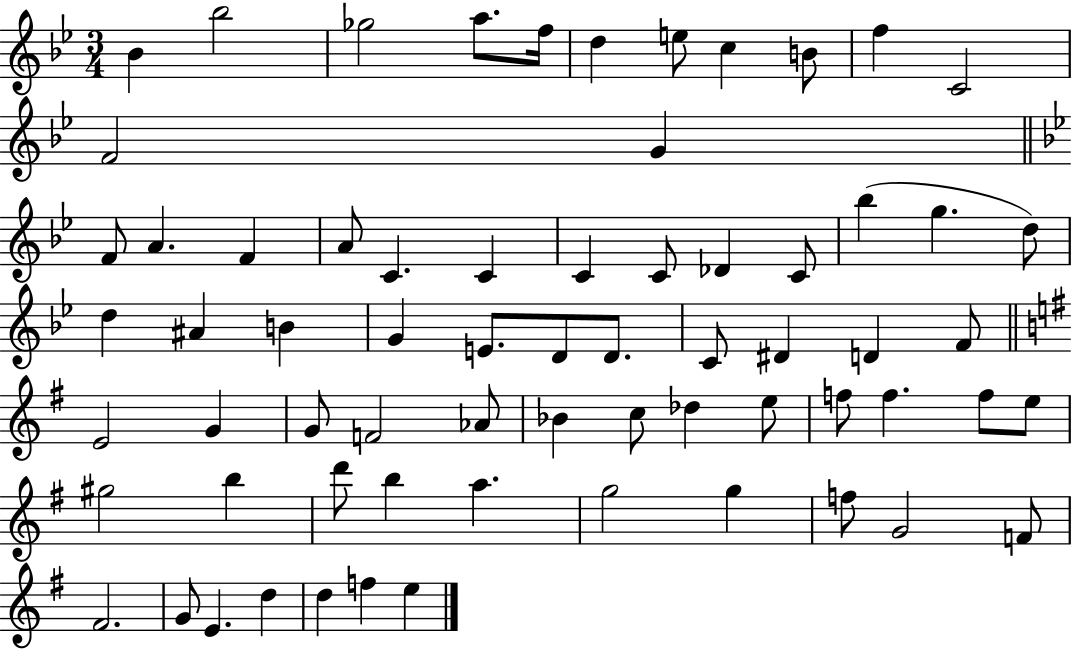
Bb4/q Bb5/h Gb5/h A5/e. F5/s D5/q E5/e C5/q B4/e F5/q C4/h F4/h G4/q F4/e A4/q. F4/q A4/e C4/q. C4/q C4/q C4/e Db4/q C4/e Bb5/q G5/q. D5/e D5/q A#4/q B4/q G4/q E4/e. D4/e D4/e. C4/e D#4/q D4/q F4/e E4/h G4/q G4/e F4/h Ab4/e Bb4/q C5/e Db5/q E5/e F5/e F5/q. F5/e E5/e G#5/h B5/q D6/e B5/q A5/q. G5/h G5/q F5/e G4/h F4/e F#4/h. G4/e E4/q. D5/q D5/q F5/q E5/q